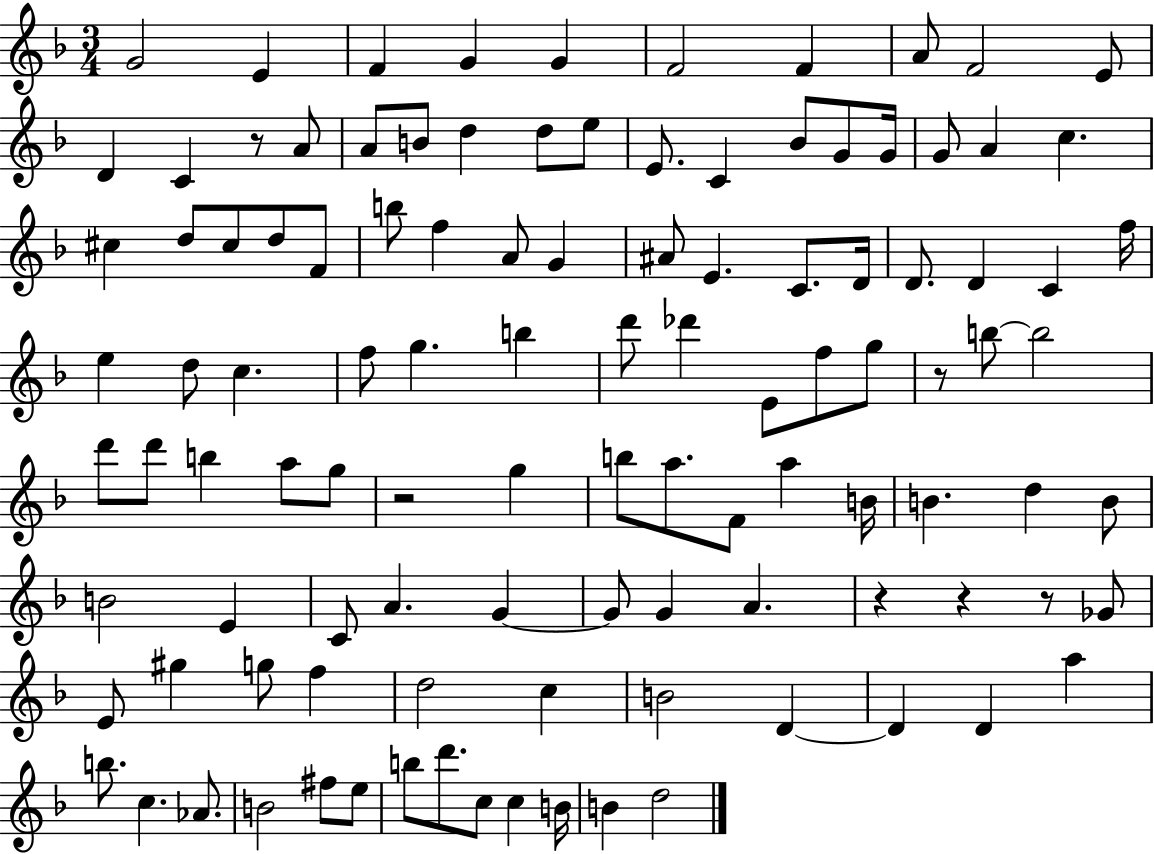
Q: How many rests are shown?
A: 6